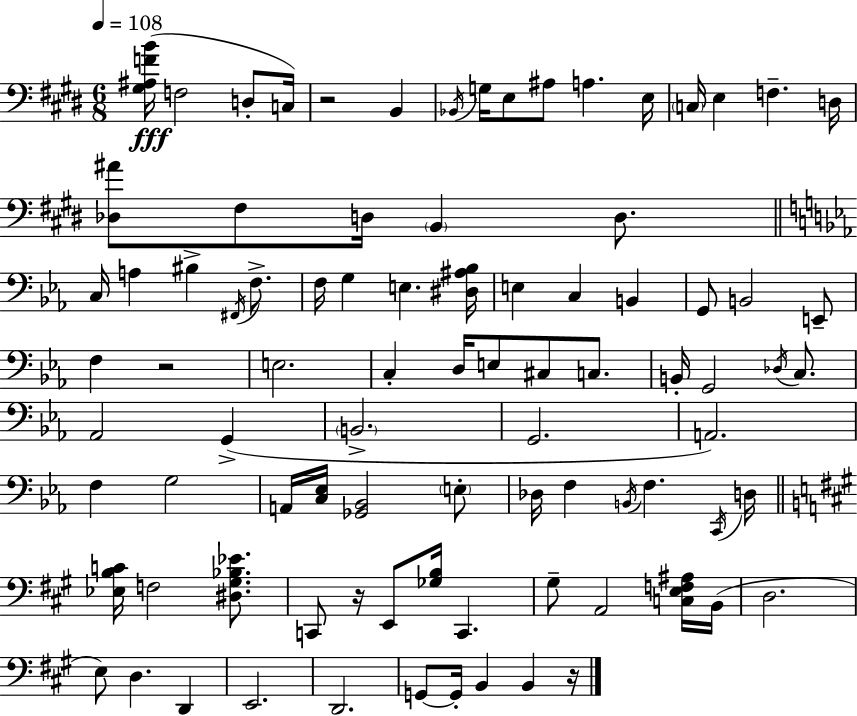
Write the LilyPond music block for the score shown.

{
  \clef bass
  \numericTimeSignature
  \time 6/8
  \key e \major
  \tempo 4 = 108
  <gis ais f' b'>16(\fff f2 d8-. c16) | r2 b,4 | \acciaccatura { bes,16 } g16 e8 ais8 a4. e16 | \parenthesize c16 e4 f4.-- d16 | \break <des ais'>8 fis8 d16 \parenthesize b,4 d8. | \bar "||" \break \key ees \major c16 a4 bis4-> \acciaccatura { fis,16 } f8.-> | f16 g4 e4. <dis ais bes>16 | e4 c4 b,4 | g,8 b,2 e,8-- | \break f4 r2 | e2. | c4-. d16 e8 cis8 c8. | b,16-. g,2 \acciaccatura { des16 } c8. | \break aes,2 g,4->( | \parenthesize b,2.-> | g,2. | a,2.) | \break f4 g2 | a,16 <c ees>16 <ges, bes,>2 \parenthesize e8-. | des16 f4 \acciaccatura { b,16 } f4. \acciaccatura { c,16 } d16 | \bar "||" \break \key a \major <ees b c'>16 f2 <dis gis bes ees'>8. | c,8 r16 e,8 <ges b>16 c,4. | gis8-- a,2 <c e f ais>16 b,16( | d2. | \break e8) d4. d,4 | e,2. | d,2. | g,8~ g,16-. b,4 b,4 r16 | \break \bar "|."
}